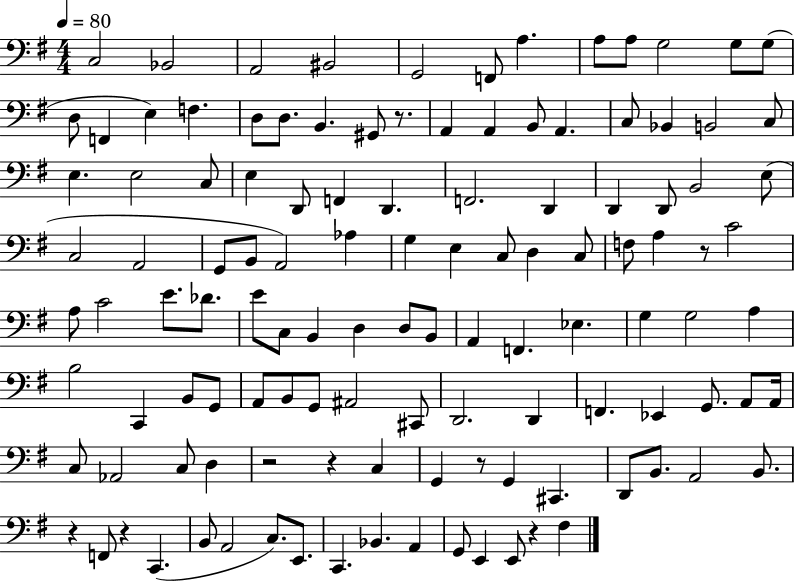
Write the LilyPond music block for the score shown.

{
  \clef bass
  \numericTimeSignature
  \time 4/4
  \key g \major
  \tempo 4 = 80
  c2 bes,2 | a,2 bis,2 | g,2 f,8 a4. | a8 a8 g2 g8 g8( | \break d8 f,4 e4) f4. | d8 d8. b,4. gis,8 r8. | a,4 a,4 b,8 a,4. | c8 bes,4 b,2 c8 | \break e4. e2 c8 | e4 d,8 f,4 d,4. | f,2. d,4 | d,4 d,8 b,2 e8( | \break c2 a,2 | g,8 b,8 a,2) aes4 | g4 e4 c8 d4 c8 | f8 a4 r8 c'2 | \break a8 c'2 e'8. des'8. | e'8 c8 b,4 d4 d8 b,8 | a,4 f,4. ees4. | g4 g2 a4 | \break b2 c,4 b,8 g,8 | a,8 b,8 g,8 ais,2 cis,8 | d,2. d,4 | f,4. ees,4 g,8. a,8 a,16 | \break c8 aes,2 c8 d4 | r2 r4 c4 | g,4 r8 g,4 cis,4. | d,8 b,8. a,2 b,8. | \break r4 f,8 r4 c,4.( | b,8 a,2 c8.) e,8. | c,4. bes,4. a,4 | g,8 e,4 e,8 r4 fis4 | \break \bar "|."
}